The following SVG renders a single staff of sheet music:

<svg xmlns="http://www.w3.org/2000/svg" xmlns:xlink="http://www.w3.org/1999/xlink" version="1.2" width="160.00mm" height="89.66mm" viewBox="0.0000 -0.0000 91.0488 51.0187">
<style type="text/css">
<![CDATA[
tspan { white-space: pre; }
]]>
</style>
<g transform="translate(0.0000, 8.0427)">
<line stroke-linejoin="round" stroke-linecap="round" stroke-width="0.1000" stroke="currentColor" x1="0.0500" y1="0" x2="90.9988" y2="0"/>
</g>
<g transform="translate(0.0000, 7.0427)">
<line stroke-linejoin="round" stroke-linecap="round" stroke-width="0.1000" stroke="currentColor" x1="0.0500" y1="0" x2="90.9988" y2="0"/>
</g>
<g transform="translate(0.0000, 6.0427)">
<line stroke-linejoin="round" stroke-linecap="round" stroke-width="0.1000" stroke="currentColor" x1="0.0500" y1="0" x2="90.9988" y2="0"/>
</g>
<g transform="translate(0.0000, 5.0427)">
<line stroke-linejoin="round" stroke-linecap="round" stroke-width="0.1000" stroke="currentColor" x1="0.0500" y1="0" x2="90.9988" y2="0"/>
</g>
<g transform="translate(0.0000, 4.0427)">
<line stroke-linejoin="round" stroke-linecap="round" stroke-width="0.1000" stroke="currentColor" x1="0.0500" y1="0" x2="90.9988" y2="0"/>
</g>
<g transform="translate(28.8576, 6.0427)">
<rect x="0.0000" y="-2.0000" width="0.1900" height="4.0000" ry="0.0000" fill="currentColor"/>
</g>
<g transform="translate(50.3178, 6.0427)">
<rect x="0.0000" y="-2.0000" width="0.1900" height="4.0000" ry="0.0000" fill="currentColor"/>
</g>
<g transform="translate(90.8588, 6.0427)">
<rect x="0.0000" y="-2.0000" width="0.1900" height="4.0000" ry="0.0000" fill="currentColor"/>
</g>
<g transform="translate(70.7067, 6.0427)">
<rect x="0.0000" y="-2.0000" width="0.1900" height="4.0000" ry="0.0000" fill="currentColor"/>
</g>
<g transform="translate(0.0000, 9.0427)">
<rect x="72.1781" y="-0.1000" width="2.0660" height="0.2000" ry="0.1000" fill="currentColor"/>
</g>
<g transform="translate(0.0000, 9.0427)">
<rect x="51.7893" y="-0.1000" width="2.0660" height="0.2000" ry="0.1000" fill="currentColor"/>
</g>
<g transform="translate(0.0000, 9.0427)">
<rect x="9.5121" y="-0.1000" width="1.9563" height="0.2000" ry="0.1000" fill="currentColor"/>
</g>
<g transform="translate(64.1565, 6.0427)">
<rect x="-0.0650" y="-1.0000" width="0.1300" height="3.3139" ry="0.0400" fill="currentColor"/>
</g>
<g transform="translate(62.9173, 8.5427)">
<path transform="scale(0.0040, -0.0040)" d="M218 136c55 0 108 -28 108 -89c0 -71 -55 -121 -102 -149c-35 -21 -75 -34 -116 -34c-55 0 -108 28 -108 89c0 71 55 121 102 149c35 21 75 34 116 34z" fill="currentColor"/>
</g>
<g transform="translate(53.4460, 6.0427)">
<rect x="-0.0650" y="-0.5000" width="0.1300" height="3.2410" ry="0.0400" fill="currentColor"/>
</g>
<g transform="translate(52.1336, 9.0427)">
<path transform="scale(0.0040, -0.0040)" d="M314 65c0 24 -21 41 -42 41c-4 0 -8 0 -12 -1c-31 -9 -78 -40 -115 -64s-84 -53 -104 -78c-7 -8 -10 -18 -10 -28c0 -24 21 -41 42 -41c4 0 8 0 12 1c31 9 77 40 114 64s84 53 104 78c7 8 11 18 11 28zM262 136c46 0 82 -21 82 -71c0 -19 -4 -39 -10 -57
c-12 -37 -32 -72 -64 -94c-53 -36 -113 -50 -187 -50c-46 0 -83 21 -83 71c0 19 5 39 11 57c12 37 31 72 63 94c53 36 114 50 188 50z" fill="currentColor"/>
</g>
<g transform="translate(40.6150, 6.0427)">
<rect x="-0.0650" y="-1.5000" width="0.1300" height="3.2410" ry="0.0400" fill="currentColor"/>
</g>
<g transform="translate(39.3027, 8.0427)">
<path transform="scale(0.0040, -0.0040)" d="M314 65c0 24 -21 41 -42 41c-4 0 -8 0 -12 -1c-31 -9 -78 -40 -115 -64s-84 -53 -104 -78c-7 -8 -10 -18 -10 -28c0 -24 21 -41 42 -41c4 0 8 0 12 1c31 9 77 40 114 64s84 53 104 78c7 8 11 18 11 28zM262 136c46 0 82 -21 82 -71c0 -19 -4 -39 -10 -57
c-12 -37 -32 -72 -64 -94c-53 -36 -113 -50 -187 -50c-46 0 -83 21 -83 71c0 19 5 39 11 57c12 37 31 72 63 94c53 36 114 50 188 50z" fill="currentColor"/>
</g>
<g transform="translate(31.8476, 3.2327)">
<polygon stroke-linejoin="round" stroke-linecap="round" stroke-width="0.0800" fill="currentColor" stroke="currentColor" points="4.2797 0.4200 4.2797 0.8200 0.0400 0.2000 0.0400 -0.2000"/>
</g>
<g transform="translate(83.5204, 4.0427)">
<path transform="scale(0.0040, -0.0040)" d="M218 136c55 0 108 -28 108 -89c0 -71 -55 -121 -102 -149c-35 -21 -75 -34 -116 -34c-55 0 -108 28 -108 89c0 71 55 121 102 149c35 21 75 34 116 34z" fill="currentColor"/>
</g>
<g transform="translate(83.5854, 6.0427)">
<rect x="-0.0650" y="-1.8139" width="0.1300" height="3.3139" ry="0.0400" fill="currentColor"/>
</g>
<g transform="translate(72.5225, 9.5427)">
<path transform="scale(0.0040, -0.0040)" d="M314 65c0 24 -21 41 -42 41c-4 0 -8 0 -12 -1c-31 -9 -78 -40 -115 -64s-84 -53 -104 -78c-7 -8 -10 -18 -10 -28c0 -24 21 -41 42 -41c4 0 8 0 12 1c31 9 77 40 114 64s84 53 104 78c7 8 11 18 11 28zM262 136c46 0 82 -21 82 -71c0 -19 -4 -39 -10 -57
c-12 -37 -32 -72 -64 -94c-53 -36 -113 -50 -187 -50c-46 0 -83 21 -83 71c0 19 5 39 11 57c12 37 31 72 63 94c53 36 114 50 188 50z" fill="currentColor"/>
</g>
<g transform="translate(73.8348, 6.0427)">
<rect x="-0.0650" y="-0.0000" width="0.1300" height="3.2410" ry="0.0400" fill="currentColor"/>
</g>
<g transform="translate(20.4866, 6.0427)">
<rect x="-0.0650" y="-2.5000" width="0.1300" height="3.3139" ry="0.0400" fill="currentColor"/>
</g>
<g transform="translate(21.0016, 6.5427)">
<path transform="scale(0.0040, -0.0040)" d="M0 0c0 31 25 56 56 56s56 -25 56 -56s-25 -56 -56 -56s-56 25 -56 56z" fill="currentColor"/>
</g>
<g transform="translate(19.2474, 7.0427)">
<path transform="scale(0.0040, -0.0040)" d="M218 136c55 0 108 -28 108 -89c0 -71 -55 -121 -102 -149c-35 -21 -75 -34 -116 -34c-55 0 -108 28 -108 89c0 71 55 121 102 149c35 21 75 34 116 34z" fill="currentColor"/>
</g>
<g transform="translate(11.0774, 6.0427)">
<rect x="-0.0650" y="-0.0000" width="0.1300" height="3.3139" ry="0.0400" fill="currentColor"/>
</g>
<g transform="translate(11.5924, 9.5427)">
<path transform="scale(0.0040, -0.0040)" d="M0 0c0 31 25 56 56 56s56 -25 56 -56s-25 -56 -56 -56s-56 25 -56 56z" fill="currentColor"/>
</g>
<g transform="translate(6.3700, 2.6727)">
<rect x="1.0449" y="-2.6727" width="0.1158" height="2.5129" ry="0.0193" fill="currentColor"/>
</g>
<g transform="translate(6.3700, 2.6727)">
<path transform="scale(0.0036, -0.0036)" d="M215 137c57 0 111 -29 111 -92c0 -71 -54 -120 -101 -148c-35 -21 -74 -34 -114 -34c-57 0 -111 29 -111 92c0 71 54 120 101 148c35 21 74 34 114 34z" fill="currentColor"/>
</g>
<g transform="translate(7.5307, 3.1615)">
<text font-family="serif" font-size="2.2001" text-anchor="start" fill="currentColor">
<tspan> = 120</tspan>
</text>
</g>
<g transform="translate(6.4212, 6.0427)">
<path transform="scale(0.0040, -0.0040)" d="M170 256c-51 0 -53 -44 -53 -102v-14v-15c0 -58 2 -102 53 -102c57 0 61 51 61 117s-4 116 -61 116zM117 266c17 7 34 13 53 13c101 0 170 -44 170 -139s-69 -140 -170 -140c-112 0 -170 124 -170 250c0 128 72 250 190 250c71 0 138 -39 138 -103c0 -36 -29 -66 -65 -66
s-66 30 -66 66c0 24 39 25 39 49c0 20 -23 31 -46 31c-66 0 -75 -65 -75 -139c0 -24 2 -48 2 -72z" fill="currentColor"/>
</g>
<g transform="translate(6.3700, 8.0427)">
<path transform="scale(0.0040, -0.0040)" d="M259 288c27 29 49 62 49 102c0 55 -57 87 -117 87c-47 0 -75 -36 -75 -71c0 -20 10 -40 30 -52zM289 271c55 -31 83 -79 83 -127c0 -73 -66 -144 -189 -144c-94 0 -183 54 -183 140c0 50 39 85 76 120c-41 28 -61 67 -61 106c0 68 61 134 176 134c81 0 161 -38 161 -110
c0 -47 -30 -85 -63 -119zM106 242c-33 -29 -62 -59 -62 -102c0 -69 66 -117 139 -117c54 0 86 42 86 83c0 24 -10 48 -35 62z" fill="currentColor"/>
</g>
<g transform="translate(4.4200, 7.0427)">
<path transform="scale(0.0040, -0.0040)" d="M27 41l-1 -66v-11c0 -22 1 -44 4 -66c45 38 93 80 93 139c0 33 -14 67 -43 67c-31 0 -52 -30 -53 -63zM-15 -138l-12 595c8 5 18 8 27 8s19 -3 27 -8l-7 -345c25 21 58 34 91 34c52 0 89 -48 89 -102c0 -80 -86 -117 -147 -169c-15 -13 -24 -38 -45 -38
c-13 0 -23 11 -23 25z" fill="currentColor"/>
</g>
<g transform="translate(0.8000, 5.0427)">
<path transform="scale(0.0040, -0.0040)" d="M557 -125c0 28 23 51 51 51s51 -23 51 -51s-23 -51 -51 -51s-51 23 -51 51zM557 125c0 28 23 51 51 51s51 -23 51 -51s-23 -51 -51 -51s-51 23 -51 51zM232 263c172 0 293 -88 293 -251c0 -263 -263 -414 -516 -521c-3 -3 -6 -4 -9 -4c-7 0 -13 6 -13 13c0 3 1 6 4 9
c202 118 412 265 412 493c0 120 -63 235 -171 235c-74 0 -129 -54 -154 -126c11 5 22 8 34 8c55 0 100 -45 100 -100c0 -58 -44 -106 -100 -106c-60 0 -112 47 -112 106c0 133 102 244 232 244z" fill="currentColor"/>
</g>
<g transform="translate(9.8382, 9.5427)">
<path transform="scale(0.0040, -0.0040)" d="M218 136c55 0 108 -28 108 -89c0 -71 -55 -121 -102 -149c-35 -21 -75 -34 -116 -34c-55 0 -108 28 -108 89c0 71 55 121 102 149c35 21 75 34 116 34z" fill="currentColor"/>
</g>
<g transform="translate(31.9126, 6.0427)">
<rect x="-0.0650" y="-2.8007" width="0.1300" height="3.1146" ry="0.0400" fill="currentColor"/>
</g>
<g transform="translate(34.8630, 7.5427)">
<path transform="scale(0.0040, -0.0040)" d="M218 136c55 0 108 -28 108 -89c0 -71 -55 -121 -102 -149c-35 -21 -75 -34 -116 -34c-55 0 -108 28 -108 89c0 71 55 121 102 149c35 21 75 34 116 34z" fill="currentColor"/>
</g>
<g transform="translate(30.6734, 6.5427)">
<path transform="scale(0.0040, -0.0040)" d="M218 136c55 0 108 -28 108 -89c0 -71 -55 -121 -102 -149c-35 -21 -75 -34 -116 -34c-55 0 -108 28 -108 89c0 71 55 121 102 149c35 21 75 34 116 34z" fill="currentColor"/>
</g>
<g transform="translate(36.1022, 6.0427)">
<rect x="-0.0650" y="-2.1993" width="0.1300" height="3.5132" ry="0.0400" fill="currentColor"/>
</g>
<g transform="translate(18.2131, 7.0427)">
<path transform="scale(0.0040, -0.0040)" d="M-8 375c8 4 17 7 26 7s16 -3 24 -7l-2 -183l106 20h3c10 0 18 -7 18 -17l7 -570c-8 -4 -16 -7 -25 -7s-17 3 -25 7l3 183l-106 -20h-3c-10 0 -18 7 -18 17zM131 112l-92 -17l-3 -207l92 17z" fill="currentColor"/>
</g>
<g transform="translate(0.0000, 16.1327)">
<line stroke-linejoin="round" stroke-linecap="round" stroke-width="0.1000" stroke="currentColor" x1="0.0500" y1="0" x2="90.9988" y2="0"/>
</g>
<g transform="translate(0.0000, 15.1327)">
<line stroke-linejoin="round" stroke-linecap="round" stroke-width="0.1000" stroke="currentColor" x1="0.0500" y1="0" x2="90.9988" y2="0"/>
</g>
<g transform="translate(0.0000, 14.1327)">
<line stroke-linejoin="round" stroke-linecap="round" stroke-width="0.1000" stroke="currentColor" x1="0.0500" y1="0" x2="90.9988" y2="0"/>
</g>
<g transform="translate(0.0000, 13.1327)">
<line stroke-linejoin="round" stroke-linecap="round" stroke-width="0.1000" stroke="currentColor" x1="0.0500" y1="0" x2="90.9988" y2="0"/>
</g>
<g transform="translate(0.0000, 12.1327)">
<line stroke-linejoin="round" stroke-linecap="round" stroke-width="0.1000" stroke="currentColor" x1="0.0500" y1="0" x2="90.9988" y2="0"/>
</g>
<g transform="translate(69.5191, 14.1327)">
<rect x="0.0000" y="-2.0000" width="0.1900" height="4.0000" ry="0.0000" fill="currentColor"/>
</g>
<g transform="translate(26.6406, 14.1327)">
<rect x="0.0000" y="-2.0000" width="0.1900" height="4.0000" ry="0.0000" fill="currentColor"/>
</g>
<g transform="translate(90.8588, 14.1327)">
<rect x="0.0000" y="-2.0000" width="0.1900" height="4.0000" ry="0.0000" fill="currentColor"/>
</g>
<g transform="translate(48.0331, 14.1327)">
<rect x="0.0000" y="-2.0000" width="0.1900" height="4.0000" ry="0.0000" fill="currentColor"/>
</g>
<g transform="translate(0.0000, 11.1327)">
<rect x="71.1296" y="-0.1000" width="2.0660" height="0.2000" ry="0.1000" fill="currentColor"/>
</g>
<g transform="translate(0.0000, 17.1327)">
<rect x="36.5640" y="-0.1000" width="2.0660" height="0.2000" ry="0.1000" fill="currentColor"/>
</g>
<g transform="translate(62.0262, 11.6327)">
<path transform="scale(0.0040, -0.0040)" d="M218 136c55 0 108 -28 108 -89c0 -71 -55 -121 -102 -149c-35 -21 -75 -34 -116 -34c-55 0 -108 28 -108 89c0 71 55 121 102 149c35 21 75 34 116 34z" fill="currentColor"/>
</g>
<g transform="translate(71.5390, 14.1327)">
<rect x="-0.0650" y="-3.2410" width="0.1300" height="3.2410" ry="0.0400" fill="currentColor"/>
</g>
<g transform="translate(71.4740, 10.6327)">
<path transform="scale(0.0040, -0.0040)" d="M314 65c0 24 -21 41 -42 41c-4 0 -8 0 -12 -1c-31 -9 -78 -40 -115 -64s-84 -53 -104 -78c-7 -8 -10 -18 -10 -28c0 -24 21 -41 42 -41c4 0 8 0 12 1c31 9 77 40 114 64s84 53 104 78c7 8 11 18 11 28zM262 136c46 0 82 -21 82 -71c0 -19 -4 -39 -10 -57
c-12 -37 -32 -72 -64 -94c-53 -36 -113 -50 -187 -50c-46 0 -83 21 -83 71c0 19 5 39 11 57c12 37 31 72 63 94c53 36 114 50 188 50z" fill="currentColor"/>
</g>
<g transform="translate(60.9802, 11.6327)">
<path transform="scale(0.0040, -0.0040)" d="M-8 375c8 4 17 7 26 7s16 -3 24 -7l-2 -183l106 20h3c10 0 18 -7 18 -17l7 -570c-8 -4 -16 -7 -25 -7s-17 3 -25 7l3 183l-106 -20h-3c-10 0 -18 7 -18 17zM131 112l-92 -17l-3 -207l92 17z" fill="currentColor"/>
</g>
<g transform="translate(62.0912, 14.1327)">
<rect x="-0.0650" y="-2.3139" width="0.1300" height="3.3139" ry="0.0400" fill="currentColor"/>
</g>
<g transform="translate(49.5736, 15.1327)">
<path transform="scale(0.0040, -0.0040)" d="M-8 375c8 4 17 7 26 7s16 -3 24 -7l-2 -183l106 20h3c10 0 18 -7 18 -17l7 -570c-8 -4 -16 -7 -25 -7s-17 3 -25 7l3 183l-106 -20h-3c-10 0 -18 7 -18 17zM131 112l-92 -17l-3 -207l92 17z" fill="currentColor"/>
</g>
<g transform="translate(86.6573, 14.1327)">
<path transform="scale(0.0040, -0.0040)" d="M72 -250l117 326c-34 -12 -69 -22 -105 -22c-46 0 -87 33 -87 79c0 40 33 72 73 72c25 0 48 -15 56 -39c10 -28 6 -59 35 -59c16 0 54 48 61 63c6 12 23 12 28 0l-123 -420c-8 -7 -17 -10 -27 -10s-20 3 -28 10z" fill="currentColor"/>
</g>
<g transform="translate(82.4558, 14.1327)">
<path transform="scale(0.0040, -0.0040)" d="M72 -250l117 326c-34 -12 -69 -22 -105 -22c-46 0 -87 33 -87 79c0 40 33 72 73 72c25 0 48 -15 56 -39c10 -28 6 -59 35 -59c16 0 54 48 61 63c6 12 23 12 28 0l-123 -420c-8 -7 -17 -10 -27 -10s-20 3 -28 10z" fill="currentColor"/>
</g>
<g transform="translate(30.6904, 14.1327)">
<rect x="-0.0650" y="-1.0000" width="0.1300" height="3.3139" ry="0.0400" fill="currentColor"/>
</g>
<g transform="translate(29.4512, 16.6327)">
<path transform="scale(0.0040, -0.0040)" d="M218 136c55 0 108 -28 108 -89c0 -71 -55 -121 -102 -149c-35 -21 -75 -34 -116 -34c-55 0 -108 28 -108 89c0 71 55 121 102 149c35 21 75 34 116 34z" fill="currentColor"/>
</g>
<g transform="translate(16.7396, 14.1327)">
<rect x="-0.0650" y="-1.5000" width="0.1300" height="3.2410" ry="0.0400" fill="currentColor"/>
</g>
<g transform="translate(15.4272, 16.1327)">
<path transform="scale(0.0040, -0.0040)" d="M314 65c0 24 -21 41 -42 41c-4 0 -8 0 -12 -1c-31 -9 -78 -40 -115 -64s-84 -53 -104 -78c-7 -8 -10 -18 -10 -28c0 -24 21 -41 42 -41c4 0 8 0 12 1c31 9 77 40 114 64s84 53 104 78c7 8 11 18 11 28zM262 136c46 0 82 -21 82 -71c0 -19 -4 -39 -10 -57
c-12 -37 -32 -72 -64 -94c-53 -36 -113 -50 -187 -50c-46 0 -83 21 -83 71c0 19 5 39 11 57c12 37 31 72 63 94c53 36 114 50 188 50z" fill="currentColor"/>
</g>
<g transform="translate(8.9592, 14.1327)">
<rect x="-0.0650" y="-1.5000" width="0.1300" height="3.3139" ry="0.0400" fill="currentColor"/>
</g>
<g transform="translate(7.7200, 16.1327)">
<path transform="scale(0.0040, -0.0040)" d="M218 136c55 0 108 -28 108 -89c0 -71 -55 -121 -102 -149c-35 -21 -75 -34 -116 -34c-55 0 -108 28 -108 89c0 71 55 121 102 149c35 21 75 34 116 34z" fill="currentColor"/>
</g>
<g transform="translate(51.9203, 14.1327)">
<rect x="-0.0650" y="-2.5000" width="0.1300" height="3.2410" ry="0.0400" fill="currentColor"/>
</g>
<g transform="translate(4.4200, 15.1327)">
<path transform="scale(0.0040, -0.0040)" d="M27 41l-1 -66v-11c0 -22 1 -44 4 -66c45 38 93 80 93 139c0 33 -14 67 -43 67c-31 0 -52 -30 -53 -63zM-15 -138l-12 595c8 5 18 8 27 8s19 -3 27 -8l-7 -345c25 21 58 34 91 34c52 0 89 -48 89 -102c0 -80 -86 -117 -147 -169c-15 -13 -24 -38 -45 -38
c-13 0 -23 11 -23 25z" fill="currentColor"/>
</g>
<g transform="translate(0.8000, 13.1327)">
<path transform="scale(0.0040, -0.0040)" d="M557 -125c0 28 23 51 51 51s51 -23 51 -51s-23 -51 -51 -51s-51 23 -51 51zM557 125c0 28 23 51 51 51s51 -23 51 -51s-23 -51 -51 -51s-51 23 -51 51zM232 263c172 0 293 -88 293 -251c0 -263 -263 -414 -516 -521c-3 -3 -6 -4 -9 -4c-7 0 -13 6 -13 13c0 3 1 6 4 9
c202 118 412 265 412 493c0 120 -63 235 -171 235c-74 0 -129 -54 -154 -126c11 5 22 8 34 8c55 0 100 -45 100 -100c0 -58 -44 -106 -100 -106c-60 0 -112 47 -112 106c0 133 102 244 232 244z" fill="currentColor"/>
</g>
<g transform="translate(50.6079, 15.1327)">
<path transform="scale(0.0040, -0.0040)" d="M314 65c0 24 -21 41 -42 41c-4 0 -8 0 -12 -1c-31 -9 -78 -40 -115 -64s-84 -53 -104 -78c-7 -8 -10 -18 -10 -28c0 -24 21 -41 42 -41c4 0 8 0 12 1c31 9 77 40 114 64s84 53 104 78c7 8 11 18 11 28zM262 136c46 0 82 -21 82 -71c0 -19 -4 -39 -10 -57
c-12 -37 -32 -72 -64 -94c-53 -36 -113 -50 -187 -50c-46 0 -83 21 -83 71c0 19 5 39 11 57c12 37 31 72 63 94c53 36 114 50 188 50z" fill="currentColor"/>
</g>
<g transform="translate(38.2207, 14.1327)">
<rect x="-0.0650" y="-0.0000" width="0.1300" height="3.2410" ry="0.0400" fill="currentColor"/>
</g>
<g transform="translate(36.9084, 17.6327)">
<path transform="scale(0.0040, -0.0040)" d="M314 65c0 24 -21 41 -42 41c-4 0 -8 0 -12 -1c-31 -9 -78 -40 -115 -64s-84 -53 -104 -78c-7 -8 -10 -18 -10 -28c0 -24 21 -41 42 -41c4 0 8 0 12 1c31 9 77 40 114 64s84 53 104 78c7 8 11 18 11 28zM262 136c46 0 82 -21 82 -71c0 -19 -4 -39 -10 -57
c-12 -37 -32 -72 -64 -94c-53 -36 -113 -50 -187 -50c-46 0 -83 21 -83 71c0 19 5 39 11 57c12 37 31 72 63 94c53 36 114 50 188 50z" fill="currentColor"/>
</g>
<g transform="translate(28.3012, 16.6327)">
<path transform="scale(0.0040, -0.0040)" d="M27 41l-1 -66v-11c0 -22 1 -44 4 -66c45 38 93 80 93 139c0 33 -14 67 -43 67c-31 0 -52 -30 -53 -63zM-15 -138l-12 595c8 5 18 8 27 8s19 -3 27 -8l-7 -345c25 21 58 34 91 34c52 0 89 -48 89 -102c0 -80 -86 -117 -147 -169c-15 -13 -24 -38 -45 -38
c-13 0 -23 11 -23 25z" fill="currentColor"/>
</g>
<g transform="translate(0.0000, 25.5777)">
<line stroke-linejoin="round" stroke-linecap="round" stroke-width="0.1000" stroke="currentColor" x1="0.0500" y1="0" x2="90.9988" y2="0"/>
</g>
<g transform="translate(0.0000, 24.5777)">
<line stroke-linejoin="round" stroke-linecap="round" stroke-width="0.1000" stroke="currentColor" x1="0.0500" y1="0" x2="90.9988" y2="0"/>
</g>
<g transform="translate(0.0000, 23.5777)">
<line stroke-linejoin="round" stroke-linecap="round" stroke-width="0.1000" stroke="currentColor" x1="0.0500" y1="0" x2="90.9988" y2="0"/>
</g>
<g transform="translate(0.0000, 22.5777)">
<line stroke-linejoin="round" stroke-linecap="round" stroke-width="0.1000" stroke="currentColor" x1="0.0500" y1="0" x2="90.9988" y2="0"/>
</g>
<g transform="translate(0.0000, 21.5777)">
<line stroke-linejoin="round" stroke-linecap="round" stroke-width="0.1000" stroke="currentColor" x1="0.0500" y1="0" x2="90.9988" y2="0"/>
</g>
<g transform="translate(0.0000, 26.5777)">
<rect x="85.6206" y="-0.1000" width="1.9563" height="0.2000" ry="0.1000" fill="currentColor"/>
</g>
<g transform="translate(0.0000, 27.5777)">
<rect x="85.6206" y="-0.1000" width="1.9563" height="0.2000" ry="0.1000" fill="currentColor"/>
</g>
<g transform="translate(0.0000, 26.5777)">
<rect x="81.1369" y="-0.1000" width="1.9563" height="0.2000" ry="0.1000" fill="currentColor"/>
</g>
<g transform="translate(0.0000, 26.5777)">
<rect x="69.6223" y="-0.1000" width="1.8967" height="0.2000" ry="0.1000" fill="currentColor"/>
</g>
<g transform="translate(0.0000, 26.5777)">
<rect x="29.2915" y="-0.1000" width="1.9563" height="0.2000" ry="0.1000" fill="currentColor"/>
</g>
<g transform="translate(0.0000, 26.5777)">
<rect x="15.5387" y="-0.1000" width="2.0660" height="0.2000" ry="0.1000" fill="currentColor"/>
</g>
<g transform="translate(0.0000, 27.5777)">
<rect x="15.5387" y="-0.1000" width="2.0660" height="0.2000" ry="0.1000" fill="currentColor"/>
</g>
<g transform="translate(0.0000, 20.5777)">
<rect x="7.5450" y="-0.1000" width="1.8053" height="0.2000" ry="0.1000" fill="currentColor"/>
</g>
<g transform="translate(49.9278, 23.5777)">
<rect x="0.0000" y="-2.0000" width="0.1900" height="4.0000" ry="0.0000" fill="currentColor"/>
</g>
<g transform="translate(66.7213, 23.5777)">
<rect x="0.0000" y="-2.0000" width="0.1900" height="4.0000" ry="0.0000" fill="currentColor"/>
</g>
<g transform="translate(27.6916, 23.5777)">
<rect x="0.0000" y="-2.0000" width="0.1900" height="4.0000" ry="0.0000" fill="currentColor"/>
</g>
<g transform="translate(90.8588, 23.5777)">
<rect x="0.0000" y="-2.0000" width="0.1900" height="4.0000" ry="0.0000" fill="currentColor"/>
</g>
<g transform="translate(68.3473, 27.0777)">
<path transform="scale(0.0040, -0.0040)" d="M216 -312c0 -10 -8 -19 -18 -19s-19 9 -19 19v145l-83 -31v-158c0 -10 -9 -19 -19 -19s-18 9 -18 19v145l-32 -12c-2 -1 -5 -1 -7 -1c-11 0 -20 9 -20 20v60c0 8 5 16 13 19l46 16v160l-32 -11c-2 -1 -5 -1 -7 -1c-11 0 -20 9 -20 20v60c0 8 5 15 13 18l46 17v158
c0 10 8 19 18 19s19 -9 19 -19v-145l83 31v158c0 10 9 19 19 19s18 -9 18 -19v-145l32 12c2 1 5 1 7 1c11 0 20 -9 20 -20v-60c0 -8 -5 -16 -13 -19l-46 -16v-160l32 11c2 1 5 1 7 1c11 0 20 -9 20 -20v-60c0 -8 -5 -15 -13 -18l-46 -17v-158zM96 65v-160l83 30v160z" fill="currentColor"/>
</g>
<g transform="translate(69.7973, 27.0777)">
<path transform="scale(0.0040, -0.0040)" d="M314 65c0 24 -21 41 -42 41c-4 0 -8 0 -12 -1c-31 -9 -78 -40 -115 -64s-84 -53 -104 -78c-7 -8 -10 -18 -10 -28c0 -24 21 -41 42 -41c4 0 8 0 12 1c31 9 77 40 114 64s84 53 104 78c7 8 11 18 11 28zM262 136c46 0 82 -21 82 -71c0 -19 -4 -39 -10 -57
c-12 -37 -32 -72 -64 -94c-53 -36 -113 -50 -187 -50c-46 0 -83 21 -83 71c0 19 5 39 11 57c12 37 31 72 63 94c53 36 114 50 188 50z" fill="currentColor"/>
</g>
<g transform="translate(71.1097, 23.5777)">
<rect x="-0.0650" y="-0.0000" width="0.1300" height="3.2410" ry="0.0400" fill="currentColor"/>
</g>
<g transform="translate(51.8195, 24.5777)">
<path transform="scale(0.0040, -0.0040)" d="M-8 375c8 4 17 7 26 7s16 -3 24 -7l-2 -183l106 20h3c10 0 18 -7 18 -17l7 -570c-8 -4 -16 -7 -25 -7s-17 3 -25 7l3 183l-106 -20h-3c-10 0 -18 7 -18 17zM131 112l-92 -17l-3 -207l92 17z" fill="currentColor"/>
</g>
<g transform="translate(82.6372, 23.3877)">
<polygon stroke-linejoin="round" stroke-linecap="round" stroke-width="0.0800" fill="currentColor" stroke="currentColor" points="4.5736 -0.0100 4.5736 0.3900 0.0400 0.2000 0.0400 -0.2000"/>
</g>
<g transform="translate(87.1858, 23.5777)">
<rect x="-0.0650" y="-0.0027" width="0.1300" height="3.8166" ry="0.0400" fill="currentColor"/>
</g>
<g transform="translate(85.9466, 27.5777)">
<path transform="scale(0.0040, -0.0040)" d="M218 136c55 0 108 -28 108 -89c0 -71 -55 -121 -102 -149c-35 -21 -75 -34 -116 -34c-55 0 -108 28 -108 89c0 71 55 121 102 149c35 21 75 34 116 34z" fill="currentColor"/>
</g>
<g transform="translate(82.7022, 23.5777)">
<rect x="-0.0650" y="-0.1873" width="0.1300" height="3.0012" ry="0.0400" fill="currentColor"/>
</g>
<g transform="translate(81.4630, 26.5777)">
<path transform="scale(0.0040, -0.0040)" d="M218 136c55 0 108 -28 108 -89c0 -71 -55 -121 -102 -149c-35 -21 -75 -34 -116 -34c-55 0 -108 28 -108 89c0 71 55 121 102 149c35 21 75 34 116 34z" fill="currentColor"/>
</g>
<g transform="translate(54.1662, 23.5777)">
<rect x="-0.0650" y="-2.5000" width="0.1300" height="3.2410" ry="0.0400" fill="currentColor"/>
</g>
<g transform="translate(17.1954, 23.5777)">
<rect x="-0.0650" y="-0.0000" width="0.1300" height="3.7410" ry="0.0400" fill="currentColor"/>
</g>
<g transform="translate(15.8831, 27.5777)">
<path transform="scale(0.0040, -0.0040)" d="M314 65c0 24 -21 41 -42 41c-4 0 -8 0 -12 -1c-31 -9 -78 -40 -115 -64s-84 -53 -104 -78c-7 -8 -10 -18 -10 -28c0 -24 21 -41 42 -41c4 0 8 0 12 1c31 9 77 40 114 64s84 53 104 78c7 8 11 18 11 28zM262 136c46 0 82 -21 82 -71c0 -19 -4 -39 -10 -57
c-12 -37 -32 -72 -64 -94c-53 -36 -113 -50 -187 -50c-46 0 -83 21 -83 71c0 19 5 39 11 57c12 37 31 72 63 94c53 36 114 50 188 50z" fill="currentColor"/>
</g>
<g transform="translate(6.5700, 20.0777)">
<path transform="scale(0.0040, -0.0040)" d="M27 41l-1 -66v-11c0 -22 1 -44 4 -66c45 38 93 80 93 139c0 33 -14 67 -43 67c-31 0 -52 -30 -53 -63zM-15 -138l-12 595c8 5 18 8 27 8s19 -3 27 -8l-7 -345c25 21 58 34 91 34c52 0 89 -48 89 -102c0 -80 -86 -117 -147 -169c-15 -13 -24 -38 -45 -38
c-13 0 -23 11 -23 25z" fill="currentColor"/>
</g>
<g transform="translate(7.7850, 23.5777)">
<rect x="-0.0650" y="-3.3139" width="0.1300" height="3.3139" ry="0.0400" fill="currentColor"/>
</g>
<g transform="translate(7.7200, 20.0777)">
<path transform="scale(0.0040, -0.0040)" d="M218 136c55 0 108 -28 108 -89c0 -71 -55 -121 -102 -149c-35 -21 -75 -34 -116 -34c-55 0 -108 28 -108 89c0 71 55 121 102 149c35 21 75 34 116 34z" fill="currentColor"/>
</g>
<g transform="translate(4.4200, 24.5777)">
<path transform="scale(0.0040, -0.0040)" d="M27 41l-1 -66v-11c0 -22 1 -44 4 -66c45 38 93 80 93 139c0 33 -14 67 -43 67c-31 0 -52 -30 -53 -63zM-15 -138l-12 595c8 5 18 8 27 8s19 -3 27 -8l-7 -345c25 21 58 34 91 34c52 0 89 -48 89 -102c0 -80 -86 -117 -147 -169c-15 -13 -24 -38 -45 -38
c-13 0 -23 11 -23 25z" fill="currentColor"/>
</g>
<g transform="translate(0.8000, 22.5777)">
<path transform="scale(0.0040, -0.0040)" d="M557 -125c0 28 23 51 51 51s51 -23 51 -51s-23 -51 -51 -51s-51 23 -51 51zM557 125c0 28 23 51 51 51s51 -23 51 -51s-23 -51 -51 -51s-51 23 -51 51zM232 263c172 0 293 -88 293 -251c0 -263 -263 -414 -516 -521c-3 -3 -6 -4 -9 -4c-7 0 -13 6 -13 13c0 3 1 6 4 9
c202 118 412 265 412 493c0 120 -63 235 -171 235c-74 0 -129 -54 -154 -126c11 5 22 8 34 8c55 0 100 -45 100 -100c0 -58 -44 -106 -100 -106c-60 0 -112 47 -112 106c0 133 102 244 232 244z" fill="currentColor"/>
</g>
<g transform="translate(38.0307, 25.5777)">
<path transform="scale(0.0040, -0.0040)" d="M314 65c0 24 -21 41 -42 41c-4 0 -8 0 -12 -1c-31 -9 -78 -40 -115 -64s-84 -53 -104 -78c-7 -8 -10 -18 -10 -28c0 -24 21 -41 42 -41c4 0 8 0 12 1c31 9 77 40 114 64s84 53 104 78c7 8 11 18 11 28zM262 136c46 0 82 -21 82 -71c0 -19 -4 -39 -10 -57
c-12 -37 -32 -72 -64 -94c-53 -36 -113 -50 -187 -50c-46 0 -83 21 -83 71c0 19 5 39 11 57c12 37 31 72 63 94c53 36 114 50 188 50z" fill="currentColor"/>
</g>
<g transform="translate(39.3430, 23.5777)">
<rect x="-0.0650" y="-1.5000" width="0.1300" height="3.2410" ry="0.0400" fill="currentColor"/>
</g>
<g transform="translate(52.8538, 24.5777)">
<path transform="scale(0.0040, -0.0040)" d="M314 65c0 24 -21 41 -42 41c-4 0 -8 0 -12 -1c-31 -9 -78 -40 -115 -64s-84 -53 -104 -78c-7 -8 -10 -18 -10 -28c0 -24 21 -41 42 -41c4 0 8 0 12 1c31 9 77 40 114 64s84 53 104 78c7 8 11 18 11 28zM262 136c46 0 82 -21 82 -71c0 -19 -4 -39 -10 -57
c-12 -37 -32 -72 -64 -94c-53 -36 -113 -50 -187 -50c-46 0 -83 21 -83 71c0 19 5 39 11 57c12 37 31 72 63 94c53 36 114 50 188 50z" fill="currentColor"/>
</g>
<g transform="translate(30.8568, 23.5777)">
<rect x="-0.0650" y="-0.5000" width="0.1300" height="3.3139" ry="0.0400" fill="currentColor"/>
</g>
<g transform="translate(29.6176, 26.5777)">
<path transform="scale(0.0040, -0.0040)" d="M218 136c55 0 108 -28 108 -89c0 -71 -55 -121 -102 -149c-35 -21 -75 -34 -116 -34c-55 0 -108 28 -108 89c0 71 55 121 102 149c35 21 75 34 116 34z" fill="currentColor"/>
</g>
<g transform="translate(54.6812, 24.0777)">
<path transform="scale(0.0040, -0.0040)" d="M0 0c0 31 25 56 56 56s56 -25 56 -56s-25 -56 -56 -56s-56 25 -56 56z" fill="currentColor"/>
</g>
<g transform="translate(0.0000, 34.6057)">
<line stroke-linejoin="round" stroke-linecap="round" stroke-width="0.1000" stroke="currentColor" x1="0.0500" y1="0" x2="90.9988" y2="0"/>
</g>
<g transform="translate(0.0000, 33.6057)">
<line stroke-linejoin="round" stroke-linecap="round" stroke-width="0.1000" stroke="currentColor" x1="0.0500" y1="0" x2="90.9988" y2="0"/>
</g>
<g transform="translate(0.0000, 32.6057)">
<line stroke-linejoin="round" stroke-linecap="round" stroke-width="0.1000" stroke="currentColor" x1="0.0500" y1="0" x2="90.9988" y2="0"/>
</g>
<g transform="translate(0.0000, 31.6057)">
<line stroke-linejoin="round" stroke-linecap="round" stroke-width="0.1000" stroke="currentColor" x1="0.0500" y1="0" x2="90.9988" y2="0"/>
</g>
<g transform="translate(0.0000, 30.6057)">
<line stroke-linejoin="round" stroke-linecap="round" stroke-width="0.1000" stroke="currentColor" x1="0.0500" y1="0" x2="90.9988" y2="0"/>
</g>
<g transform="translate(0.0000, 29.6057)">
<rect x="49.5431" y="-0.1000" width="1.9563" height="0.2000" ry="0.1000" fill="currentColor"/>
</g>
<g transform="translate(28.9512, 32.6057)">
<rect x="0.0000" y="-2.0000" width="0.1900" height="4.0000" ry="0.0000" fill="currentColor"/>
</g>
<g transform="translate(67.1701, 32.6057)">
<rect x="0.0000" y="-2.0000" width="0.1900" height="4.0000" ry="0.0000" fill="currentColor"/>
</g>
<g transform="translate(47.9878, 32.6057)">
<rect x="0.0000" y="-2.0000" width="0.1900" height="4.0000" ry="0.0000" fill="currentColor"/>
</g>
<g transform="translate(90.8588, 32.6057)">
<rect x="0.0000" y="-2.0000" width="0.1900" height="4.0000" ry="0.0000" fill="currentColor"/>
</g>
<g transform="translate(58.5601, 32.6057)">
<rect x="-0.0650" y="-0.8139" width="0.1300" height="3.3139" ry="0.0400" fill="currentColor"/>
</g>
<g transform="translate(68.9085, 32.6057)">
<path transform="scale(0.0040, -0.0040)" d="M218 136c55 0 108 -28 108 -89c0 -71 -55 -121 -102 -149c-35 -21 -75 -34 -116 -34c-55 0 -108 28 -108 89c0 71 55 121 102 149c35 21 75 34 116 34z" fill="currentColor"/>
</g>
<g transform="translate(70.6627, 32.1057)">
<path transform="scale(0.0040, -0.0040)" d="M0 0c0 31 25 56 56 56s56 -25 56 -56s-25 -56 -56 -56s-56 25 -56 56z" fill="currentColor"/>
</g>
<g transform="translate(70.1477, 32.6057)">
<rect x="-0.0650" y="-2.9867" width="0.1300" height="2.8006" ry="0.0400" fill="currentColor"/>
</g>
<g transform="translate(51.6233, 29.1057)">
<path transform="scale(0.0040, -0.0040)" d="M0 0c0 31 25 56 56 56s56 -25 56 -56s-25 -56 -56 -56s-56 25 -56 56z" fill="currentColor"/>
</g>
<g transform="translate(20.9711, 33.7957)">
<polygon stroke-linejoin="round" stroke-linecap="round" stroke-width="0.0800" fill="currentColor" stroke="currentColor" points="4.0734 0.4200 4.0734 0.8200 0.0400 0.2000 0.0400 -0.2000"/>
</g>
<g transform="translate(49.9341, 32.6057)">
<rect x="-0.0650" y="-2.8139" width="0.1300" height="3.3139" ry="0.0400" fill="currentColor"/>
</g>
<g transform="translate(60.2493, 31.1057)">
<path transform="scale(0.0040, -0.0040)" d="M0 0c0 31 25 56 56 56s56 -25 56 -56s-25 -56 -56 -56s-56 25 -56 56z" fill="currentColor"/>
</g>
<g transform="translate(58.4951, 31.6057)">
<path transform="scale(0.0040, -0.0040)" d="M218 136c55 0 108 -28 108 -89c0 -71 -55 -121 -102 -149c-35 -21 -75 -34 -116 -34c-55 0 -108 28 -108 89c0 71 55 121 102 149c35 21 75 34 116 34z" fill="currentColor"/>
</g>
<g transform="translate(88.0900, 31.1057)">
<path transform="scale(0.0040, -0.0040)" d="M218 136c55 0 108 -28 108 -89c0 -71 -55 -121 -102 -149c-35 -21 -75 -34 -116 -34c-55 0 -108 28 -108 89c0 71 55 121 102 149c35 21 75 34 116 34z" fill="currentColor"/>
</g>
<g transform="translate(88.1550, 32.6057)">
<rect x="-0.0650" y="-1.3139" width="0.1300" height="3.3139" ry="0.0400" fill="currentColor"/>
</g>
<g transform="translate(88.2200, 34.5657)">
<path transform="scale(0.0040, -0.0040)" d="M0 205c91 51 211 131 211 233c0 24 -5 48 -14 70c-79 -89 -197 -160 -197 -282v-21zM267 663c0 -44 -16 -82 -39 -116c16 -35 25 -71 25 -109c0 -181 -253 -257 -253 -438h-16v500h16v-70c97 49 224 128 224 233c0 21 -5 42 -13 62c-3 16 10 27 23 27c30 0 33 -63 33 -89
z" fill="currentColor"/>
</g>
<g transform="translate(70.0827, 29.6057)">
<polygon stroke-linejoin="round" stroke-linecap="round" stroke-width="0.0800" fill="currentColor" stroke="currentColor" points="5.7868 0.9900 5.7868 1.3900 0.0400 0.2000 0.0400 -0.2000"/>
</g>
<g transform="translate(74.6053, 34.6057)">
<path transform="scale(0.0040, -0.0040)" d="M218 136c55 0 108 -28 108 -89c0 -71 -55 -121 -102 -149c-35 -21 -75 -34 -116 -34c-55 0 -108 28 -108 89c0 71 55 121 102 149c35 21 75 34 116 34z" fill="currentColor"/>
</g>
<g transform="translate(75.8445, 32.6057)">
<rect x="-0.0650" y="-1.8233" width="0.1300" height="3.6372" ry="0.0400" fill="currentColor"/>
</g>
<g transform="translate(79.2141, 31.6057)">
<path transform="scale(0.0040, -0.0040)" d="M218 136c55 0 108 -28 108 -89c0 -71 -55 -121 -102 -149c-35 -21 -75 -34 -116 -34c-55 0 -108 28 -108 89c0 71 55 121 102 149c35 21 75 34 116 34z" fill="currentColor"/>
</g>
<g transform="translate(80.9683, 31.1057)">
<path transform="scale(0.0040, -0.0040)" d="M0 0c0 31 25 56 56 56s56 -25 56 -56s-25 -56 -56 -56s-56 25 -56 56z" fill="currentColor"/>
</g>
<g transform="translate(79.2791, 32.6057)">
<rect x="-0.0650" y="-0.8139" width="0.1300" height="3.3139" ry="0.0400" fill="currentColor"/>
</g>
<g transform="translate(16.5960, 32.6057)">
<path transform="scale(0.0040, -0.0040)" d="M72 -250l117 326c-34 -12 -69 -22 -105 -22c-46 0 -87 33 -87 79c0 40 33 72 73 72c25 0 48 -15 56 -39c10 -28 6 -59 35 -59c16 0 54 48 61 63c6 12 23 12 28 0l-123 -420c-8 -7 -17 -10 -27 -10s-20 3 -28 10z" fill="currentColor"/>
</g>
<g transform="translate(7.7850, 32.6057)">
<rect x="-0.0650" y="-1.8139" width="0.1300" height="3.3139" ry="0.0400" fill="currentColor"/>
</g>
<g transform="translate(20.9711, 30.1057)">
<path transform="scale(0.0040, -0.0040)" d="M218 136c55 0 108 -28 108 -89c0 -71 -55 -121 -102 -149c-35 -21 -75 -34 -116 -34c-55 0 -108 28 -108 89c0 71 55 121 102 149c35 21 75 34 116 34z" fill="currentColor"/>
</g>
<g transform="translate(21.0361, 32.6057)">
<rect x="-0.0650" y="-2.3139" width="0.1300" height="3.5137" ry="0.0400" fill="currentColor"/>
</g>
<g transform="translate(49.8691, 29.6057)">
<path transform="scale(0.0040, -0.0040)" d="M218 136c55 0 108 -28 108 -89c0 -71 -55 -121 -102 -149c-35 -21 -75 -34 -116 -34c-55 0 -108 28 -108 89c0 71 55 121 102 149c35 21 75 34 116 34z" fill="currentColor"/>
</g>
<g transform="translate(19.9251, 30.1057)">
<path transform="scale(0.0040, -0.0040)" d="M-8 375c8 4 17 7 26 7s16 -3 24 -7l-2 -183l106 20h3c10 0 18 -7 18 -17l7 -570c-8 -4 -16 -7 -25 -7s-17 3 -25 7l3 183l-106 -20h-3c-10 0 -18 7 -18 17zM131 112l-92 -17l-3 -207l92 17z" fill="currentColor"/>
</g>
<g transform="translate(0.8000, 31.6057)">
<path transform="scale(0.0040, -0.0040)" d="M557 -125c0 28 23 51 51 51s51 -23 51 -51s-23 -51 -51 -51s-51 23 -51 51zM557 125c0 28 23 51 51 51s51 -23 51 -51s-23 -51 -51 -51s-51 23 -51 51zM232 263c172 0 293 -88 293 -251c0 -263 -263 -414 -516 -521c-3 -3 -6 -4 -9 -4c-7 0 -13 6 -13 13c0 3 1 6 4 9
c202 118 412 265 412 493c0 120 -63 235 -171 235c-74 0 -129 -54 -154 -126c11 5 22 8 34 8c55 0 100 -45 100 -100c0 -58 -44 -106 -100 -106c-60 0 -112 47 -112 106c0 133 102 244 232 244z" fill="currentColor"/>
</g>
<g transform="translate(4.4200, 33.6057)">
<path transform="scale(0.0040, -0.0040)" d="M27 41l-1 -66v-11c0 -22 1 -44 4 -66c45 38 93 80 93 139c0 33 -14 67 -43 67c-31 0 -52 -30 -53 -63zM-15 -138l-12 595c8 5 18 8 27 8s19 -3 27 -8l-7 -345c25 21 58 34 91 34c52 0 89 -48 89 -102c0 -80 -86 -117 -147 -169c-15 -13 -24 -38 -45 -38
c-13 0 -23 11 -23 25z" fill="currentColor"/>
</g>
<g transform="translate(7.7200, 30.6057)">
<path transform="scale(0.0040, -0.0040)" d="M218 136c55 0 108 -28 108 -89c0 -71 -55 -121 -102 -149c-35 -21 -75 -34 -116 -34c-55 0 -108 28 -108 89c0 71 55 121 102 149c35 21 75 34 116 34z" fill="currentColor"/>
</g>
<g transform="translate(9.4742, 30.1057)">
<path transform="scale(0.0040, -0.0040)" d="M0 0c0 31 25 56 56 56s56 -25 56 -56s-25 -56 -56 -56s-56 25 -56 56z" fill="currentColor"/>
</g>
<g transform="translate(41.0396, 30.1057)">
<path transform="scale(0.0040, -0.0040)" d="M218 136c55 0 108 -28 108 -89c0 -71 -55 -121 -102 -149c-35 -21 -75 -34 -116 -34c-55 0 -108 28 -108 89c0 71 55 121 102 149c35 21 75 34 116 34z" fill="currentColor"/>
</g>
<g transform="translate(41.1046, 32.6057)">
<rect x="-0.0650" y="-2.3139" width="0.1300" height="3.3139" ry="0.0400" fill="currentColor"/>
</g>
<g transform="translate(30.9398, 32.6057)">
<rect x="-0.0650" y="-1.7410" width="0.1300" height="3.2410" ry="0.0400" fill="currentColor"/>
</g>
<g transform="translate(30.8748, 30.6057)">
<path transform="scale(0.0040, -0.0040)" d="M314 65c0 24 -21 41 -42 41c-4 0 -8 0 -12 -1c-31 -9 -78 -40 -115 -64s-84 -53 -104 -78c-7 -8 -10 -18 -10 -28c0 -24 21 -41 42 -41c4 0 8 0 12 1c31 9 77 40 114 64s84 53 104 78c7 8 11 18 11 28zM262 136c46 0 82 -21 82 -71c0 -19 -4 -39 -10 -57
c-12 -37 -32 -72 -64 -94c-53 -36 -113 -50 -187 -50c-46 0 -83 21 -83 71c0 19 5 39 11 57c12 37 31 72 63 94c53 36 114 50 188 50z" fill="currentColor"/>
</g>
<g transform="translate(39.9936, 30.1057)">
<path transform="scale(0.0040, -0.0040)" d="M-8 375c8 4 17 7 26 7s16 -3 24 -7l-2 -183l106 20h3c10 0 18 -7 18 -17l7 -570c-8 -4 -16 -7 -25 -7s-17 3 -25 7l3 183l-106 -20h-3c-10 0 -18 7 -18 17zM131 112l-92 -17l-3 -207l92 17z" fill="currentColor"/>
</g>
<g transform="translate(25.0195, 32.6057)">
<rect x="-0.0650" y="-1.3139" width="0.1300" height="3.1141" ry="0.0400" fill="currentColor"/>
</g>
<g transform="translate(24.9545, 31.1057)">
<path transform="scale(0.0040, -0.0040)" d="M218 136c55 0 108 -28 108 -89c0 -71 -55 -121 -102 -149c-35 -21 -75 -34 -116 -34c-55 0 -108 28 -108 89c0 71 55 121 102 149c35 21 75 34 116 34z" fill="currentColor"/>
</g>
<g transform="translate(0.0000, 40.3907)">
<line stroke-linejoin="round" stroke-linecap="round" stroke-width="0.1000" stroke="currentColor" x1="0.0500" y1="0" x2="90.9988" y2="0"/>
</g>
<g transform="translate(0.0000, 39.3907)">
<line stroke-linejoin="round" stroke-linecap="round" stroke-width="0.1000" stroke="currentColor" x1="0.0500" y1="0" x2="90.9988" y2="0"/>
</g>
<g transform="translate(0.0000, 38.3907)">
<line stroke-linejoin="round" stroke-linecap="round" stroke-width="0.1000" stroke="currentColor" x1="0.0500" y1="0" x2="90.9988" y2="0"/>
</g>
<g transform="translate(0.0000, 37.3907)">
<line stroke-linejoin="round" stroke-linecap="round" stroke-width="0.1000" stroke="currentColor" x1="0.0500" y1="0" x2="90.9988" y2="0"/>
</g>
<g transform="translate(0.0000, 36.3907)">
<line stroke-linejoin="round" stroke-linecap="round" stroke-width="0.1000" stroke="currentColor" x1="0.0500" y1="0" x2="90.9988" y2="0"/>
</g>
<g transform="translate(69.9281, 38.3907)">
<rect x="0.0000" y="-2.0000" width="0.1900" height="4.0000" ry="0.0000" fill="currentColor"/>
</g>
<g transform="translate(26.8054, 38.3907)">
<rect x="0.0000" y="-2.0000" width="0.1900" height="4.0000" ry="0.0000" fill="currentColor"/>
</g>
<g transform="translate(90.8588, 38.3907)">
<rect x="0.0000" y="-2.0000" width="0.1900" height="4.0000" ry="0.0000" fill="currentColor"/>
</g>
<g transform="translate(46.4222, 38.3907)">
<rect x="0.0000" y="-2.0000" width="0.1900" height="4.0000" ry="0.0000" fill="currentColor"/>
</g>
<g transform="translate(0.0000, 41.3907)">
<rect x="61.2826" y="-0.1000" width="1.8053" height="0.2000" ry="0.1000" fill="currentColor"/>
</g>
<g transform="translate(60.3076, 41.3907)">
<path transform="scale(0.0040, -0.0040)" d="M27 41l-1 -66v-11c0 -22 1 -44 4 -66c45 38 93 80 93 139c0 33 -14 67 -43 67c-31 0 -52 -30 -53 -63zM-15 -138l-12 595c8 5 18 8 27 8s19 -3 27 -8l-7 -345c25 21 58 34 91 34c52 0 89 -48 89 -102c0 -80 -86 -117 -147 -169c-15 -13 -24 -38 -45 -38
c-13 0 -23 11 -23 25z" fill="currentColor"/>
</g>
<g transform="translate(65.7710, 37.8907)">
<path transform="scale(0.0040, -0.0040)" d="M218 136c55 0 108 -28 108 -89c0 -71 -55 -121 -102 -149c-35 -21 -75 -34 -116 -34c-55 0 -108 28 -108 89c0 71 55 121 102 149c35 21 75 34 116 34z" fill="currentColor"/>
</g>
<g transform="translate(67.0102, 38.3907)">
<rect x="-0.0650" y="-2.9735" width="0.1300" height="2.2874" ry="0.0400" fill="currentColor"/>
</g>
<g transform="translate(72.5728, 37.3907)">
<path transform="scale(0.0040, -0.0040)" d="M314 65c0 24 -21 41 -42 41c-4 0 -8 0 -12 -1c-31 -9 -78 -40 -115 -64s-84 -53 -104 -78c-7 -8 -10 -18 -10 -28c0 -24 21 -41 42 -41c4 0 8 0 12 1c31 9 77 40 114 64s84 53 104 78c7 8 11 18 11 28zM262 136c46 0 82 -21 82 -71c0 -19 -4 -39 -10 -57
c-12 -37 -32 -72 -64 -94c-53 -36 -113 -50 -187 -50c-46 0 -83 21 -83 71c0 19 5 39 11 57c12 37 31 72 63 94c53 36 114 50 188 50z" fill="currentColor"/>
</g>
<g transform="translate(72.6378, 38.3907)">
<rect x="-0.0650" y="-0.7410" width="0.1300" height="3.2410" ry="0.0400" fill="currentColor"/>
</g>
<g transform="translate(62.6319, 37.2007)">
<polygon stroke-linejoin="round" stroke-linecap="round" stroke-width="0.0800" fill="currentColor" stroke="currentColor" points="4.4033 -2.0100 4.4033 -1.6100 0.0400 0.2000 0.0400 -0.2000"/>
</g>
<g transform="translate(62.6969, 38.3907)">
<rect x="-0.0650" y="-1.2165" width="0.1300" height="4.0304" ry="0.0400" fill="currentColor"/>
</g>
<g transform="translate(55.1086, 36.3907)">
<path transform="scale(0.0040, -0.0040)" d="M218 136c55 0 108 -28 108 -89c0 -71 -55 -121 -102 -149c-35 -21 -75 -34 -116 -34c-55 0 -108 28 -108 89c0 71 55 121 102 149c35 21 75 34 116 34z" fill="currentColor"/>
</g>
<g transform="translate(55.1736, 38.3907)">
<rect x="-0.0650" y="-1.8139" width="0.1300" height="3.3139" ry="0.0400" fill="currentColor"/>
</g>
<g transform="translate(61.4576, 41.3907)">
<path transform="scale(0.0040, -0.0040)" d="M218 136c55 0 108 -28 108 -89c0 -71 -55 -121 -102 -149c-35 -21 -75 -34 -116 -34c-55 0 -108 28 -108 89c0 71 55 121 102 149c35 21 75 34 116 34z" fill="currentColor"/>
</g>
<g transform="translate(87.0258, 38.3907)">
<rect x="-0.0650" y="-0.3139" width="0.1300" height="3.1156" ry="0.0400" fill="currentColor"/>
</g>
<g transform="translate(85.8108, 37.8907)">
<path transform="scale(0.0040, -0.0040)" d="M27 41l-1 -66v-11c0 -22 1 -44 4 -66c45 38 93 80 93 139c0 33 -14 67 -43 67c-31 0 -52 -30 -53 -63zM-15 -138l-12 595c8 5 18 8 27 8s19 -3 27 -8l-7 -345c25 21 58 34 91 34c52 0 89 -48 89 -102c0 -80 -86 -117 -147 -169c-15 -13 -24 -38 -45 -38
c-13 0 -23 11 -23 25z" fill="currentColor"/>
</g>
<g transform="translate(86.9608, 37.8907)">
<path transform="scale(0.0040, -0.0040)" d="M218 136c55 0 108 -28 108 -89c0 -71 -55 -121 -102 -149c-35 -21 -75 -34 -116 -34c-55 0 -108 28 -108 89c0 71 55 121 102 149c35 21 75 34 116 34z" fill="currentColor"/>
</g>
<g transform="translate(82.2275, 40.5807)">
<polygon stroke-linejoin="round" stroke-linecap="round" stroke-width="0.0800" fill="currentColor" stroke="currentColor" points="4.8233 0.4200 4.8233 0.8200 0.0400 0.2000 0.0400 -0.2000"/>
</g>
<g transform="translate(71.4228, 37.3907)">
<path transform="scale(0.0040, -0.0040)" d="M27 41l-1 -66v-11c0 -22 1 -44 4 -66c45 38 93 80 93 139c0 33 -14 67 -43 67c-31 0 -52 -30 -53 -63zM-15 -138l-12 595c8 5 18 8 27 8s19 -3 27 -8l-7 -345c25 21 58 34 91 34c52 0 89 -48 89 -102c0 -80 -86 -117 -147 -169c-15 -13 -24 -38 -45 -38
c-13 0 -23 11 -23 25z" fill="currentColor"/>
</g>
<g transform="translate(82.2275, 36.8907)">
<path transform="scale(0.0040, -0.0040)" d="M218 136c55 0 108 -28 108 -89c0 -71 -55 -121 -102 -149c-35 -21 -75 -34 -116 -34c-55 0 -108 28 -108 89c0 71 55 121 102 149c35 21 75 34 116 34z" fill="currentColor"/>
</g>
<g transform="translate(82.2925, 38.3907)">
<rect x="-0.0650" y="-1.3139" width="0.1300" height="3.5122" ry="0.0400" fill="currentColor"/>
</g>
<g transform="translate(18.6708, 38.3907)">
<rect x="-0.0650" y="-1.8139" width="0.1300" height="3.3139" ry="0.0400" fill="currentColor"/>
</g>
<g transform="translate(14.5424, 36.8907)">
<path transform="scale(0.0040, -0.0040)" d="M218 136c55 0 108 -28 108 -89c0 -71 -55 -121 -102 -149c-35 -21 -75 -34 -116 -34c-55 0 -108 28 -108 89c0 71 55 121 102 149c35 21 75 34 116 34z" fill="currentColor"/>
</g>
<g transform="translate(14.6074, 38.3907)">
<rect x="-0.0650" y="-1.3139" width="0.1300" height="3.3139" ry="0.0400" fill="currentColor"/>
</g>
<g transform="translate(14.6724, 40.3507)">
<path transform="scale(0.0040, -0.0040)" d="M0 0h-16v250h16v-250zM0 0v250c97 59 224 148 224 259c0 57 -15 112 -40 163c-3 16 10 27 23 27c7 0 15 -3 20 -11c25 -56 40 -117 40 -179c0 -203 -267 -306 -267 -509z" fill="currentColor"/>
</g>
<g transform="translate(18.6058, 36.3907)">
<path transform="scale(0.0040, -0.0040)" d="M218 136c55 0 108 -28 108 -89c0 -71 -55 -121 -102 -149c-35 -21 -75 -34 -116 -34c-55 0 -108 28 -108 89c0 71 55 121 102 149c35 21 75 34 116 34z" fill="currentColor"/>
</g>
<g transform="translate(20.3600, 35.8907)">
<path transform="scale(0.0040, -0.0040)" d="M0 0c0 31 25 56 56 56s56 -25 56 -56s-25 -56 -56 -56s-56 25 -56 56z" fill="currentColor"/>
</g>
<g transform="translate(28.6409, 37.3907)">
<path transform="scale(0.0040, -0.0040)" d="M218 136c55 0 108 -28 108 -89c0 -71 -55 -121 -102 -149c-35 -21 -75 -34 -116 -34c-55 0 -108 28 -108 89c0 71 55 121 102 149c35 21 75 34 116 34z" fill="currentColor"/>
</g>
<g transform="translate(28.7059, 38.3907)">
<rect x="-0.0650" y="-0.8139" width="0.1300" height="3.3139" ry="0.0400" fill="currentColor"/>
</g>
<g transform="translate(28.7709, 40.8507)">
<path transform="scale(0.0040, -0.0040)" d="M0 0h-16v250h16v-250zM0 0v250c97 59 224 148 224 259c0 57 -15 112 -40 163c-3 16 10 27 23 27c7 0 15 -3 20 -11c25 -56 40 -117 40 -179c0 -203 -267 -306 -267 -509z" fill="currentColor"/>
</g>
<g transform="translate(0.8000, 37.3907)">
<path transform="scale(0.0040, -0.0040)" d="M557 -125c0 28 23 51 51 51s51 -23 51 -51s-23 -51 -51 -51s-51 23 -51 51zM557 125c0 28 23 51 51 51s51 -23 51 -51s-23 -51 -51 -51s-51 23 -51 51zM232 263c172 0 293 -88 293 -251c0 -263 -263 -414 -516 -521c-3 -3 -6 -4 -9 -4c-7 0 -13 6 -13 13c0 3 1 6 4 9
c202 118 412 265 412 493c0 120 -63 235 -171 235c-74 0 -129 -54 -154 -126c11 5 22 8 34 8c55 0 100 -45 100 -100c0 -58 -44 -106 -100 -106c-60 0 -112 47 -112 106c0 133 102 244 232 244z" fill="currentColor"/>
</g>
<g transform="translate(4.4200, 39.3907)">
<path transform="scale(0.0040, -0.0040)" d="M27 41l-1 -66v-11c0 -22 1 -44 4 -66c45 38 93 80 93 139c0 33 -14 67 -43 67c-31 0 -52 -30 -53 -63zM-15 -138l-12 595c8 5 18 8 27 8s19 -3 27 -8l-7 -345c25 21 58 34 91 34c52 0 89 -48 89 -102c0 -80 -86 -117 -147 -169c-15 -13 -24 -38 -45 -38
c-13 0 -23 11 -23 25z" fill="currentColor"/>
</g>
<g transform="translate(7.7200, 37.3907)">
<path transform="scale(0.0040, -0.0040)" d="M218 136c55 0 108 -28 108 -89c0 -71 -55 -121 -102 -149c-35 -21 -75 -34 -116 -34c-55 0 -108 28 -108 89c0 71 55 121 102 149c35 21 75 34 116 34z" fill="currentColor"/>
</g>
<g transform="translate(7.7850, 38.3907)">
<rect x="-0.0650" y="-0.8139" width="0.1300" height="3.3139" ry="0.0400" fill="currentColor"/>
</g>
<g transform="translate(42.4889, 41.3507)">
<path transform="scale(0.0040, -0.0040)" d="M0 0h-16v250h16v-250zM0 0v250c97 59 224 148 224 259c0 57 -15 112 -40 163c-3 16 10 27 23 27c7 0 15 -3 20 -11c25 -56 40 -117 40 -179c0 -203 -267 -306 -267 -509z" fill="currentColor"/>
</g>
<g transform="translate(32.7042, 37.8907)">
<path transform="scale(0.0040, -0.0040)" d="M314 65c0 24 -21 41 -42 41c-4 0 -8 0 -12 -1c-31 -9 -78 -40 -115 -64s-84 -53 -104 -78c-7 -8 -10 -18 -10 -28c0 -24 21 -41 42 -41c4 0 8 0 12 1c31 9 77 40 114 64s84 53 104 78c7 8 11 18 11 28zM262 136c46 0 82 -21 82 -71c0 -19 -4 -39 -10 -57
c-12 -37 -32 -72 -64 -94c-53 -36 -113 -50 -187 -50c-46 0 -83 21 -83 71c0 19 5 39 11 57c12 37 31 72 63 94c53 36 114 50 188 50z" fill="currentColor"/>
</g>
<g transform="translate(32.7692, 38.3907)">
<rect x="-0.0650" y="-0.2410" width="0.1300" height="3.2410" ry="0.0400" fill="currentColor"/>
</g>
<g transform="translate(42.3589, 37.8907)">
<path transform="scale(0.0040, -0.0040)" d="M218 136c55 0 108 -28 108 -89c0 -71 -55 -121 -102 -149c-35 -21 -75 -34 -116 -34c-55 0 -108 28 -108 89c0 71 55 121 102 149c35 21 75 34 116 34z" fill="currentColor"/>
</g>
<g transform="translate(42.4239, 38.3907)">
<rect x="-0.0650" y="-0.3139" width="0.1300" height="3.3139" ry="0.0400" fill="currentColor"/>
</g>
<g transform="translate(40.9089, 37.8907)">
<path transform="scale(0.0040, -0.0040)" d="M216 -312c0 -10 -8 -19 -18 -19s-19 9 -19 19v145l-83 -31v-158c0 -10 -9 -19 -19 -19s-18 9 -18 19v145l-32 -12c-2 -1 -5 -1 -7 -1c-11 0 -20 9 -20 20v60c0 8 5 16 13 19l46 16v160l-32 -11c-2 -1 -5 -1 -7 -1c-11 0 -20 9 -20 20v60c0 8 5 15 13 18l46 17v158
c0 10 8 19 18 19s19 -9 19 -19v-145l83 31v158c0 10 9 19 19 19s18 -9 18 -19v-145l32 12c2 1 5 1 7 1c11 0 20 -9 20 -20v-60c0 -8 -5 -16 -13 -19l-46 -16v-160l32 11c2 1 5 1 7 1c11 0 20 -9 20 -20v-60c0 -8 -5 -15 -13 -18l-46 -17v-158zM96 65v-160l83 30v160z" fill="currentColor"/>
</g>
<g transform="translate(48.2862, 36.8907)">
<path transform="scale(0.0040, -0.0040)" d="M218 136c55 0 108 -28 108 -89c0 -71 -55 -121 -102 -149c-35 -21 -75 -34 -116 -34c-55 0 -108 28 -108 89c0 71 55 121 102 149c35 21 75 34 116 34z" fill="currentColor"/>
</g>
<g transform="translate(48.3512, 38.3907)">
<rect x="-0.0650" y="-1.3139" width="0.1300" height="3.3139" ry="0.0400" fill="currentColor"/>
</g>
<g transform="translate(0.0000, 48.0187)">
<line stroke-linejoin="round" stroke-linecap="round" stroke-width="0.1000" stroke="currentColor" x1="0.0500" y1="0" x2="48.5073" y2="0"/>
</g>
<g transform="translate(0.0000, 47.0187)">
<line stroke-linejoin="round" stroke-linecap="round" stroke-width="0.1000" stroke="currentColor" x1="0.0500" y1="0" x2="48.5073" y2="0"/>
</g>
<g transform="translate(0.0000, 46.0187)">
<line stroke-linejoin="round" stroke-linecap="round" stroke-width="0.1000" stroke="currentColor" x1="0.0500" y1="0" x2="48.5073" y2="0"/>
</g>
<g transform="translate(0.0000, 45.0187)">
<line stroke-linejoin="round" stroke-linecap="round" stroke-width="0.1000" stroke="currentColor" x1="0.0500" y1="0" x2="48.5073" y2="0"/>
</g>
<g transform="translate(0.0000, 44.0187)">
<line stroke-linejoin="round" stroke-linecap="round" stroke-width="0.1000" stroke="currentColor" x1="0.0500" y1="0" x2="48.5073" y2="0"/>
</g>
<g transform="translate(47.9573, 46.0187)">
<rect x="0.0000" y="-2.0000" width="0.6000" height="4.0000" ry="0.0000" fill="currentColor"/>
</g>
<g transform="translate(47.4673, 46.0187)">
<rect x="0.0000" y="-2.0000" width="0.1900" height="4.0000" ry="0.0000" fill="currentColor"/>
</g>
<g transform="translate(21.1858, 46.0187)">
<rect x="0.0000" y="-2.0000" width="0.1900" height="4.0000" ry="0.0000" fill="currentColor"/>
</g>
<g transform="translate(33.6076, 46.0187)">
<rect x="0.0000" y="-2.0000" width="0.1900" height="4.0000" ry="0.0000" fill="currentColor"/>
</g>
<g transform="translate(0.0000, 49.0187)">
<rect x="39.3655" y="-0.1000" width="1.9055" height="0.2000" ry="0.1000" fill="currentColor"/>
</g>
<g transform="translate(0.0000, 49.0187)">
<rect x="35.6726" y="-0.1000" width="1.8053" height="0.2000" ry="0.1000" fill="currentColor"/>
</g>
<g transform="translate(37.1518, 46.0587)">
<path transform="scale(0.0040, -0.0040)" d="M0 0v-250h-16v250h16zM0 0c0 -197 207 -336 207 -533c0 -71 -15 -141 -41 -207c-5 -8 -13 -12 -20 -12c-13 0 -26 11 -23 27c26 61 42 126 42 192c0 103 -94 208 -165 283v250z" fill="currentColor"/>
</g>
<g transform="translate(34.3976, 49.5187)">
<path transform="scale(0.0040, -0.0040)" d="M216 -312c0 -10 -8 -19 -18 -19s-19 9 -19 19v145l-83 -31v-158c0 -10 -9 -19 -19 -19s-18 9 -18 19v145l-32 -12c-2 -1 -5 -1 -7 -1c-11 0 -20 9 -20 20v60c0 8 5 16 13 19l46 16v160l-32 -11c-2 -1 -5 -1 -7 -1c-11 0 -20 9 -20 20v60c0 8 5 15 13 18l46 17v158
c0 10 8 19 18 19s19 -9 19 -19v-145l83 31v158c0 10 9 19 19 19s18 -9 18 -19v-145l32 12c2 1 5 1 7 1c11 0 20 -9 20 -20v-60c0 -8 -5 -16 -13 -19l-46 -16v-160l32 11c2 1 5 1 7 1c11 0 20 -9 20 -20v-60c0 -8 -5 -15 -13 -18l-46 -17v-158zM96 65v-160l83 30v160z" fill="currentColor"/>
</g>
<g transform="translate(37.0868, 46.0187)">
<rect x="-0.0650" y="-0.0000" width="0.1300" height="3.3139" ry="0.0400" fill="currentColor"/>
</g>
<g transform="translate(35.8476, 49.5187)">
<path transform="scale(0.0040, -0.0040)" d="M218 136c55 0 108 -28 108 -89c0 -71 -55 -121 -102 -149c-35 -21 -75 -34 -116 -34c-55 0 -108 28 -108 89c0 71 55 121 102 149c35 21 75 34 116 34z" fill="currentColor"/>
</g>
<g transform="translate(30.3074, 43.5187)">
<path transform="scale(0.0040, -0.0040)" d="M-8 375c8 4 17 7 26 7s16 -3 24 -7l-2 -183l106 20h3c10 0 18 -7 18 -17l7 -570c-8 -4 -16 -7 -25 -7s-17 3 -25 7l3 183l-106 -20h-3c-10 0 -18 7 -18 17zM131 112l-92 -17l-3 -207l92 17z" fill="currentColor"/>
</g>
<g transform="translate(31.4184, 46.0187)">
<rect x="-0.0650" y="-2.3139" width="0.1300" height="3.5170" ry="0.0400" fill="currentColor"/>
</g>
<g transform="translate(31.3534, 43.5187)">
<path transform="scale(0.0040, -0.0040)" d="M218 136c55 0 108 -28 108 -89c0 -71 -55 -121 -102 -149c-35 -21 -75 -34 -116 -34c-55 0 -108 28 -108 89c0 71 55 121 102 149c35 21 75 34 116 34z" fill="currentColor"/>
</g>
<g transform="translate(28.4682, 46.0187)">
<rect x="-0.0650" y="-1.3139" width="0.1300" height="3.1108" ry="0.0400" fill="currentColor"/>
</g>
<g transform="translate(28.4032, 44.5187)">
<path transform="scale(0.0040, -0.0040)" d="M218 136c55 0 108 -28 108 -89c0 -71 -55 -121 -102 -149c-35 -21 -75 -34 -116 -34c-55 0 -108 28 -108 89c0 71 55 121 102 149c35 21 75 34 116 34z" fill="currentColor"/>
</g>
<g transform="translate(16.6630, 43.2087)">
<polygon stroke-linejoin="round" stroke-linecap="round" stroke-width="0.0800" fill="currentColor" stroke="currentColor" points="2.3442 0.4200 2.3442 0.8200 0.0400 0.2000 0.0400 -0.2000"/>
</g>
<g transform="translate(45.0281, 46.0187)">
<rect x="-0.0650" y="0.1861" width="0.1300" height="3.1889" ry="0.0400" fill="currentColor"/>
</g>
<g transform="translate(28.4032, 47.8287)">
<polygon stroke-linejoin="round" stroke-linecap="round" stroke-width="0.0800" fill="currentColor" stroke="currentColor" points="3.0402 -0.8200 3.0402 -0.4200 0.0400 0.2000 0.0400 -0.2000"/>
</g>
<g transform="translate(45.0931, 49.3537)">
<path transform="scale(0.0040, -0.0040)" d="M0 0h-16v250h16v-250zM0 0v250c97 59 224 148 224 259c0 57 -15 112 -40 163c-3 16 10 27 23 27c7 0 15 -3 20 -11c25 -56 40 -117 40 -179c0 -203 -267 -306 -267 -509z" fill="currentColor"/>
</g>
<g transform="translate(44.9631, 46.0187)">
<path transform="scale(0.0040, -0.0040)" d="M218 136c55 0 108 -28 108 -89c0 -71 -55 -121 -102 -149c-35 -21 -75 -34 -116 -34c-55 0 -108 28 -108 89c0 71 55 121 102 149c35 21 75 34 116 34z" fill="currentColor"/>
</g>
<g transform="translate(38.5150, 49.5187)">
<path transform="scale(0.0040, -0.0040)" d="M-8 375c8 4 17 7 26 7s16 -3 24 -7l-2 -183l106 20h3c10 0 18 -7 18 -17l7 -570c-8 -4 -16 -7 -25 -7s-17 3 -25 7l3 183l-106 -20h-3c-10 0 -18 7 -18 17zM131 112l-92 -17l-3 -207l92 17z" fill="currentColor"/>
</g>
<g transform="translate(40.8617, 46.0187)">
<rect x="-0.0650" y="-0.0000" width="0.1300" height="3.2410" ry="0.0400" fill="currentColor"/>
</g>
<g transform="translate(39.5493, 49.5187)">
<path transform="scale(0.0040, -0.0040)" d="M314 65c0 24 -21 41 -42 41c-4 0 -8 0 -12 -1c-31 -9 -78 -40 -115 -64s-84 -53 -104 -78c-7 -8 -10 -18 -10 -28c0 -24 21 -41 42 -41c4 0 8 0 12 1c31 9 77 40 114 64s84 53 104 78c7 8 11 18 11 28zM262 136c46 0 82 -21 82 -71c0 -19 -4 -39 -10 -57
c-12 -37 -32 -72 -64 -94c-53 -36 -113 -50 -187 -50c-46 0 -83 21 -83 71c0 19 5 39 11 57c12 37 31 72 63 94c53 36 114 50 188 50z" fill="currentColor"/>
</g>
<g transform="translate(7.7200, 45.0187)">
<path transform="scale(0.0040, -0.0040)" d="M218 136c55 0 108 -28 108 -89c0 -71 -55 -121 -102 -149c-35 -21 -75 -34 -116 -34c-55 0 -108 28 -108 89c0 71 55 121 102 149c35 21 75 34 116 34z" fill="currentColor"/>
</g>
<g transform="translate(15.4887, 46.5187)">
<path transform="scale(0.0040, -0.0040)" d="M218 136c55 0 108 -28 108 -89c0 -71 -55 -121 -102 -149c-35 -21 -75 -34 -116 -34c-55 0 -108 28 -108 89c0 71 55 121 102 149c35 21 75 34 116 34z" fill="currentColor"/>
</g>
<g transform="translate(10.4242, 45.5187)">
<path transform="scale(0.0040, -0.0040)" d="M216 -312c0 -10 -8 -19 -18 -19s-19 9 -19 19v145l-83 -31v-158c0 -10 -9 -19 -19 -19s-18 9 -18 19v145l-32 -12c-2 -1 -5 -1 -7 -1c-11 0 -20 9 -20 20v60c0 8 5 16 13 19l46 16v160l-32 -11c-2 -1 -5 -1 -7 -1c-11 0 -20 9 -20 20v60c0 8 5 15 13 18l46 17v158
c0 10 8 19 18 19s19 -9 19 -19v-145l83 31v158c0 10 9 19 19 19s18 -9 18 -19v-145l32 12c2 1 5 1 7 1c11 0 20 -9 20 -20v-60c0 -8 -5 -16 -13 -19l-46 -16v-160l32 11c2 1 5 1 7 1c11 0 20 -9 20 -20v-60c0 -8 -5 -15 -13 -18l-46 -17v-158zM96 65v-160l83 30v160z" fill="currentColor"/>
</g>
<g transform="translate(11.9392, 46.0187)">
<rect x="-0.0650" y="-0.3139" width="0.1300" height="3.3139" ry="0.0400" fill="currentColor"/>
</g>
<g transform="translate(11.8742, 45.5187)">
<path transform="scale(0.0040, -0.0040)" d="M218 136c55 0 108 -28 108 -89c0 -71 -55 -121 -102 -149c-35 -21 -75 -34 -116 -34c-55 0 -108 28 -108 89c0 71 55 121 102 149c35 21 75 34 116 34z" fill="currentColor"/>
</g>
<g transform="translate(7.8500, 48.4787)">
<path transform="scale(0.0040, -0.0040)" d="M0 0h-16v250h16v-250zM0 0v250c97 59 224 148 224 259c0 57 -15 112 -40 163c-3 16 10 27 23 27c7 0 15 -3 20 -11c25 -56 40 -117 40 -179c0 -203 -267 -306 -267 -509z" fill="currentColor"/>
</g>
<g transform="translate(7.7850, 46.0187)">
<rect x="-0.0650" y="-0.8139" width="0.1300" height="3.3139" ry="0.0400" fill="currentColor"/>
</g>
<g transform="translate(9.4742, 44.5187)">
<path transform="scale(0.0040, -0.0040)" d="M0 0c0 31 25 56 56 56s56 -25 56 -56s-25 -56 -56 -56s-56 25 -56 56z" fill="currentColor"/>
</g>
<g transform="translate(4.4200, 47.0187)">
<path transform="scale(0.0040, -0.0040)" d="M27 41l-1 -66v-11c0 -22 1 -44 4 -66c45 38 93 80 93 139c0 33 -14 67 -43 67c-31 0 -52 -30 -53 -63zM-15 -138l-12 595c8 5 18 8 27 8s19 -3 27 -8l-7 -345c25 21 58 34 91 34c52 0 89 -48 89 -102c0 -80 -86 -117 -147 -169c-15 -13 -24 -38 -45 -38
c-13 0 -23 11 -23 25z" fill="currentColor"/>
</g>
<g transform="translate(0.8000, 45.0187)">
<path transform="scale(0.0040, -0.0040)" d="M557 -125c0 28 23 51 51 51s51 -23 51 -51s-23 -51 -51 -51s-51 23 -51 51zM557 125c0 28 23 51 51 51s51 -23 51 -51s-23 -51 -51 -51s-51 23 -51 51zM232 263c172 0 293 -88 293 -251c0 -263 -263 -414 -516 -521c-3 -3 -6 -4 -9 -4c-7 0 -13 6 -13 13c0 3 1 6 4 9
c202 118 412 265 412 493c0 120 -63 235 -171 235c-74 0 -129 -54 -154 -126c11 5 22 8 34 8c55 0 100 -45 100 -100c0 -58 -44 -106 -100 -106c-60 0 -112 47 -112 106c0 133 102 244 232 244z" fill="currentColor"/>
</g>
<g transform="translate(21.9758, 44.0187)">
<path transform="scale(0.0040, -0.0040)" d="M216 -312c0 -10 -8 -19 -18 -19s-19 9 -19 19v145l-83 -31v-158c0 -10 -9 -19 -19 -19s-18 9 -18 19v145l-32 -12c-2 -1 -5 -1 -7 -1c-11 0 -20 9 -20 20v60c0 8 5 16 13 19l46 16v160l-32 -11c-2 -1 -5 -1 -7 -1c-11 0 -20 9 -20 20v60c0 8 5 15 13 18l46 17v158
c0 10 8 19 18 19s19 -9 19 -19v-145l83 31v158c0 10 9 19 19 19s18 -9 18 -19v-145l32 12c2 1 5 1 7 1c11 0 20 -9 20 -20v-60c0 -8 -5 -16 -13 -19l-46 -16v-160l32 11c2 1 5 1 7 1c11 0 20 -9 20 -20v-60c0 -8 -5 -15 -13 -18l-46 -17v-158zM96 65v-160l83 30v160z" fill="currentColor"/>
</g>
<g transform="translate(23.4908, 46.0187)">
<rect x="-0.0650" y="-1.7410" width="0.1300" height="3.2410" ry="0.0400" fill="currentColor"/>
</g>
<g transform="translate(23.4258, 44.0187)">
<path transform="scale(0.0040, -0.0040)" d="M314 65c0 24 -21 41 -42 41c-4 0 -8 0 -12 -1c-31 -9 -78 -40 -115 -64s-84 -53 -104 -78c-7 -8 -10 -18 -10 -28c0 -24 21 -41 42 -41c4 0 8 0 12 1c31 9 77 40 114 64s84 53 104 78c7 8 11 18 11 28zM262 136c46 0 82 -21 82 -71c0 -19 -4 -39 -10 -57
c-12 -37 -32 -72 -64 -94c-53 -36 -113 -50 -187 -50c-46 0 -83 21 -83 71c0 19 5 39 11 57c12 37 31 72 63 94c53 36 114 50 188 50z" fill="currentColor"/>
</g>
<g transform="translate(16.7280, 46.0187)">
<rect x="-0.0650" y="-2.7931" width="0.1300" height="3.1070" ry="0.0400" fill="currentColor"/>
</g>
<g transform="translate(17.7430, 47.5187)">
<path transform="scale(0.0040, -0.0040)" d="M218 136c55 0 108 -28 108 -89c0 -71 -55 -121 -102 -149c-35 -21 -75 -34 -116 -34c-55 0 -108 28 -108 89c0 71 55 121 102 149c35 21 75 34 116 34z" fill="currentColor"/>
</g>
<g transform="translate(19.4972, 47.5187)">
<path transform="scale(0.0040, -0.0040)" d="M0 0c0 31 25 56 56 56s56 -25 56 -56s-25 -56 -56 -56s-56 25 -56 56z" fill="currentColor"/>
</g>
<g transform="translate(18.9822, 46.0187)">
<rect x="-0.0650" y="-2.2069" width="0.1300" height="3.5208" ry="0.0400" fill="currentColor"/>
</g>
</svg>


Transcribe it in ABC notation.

X:1
T:
M:6/8
L:1/8
Q:1/4=120
K:F clef=bass
D,,3 =B,,3 | C, A,, G,,4 | E,,4 F,,2 | D,,4 A,2 |
G,,2 G,,4 | _F,,2 D,,4 | =B,,4 =B,2 | D4 z z |
_D2 C,,4 | E,,2 G,,4 | =B,,6 | ^D,,4 E,, C,, |
A,3 z =B, G, | A,4 =B,2 | C3 F,3 | D,3/2 G,, F,3 G,/2 |
F,2 G, A,3 | F, E,4 ^E, | G,2 A,2 _E,, =E, | _F,4 G, _E, |
F,3/2 ^E,2 C, A,,3/2 | ^A,4 G, =B, | ^D,, =D,,4 =D, |]